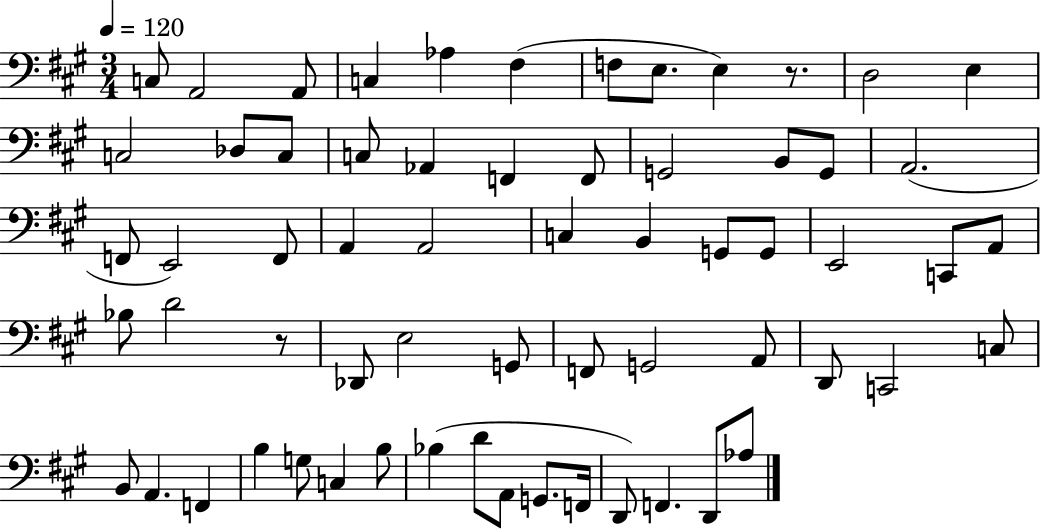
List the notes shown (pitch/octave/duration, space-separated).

C3/e A2/h A2/e C3/q Ab3/q F#3/q F3/e E3/e. E3/q R/e. D3/h E3/q C3/h Db3/e C3/e C3/e Ab2/q F2/q F2/e G2/h B2/e G2/e A2/h. F2/e E2/h F2/e A2/q A2/h C3/q B2/q G2/e G2/e E2/h C2/e A2/e Bb3/e D4/h R/e Db2/e E3/h G2/e F2/e G2/h A2/e D2/e C2/h C3/e B2/e A2/q. F2/q B3/q G3/e C3/q B3/e Bb3/q D4/e A2/e G2/e. F2/s D2/e F2/q. D2/e Ab3/e